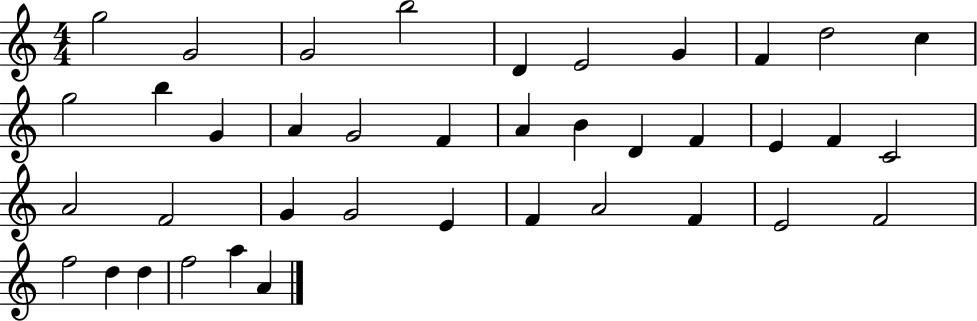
X:1
T:
M:4/4
L:1/8
K:C
g4 G4 | G4 b4 | D2 E4 G2 | F2 d4 c2 |
g4 b2 G2 | A2 G4 F2 | A2 B2 D2 F2 | E2 F2 C4 |
A4 F4 | G2 G4 E2 | F2 A4 F2 | E4 F4 |
f4 d2 d2 | f4 a2 A2 |]